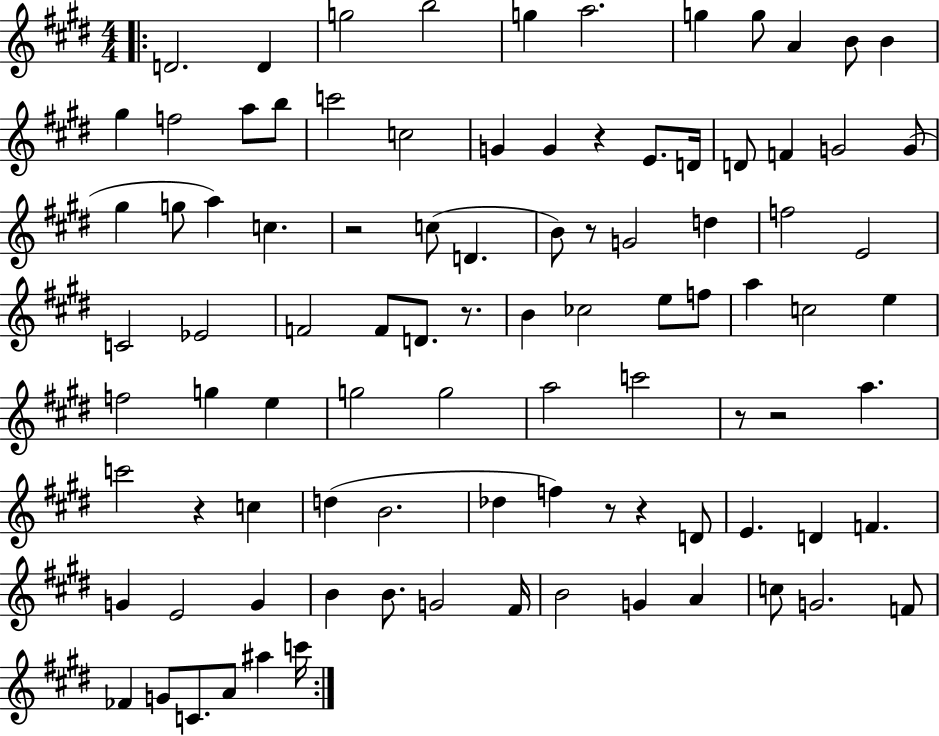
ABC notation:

X:1
T:
M:4/4
L:1/8
K:E
|: =D6 =D2 | =g4 b4 | =g2 a6 | =g2 =g A2 B B2 |
g2 =f4 a b | =c'4 =c4 | =G2 =G2 z2 E3/2 =D/2 | =D =F2 =G4 (=G |
g2 =g a2) =c3 | z4 (=c =D3 | B) z =G4 =d2 | =f4 E4 |
=C4 _E4 | =F4 =F =D3/2 z3/2 | B2 _c4 e =f | a2 =c4 e2 |
=f4 =g2 e2 | =g4 =g4 | a4 =c'4 | z z4 a3 |
=c'4 z2 =c2 | (=d2 B6 | _d2 =f2) z z2 =D | E3 =D2 =F3 |
=G2 E4 =G2 | B2 B3/2 =G4 F/2 | B4 =G2 A2 | =c =G6 =F |
_F2 =G =C3/2 A ^a2 =c'/2 :|